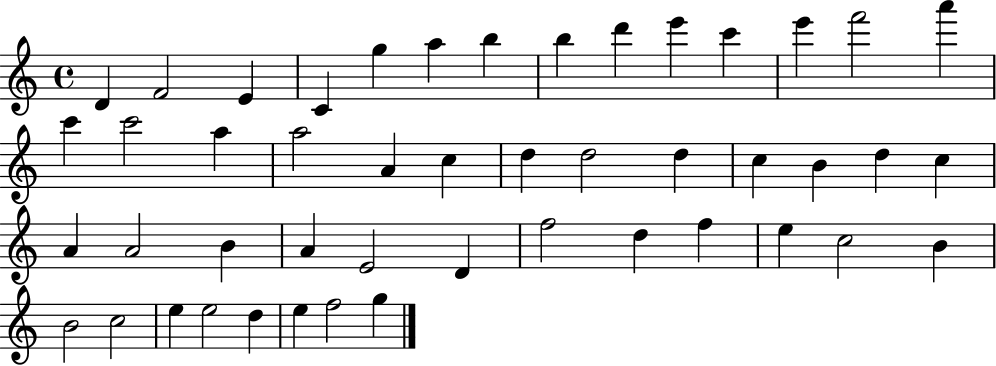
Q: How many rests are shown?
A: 0